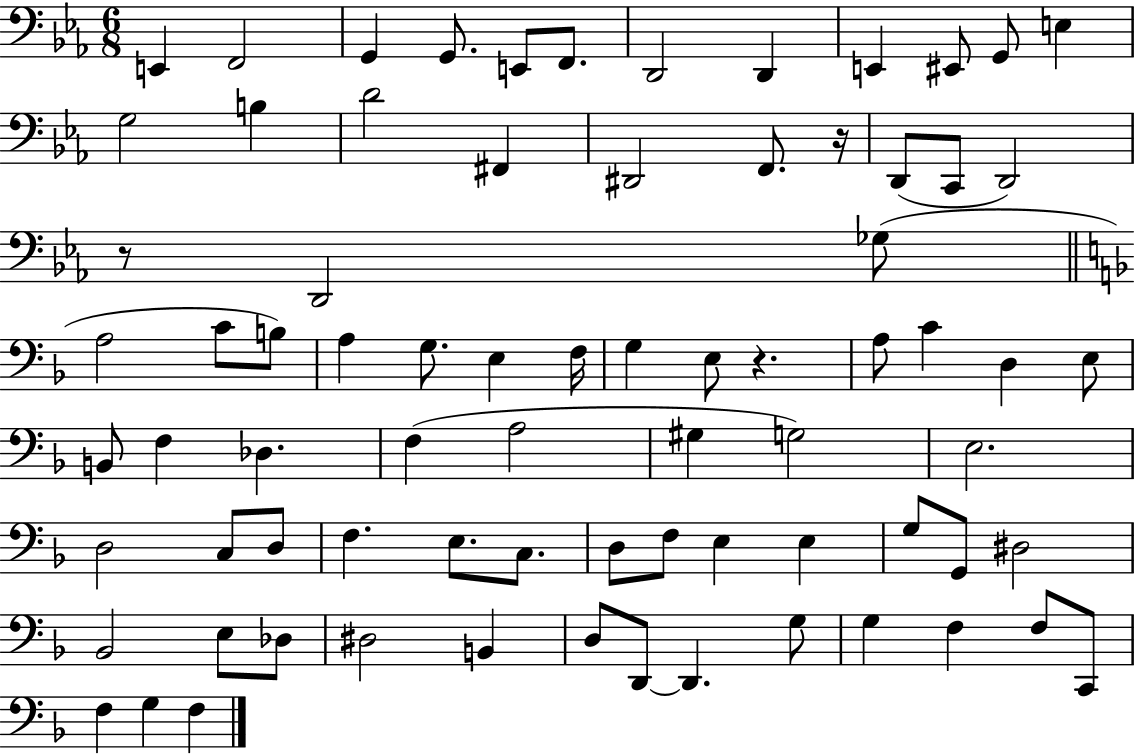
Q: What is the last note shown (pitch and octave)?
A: F3